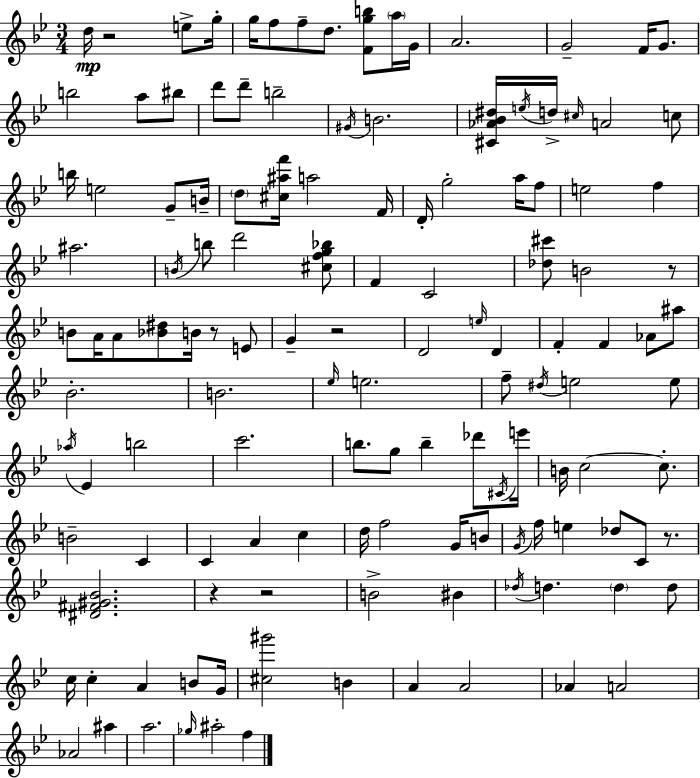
{
  \clef treble
  \numericTimeSignature
  \time 3/4
  \key bes \major
  d''16\mp r2 e''8-> g''16-. | g''16 f''8 f''8-- d''8. <f' g'' b''>8 \parenthesize a''16 g'16 | a'2. | g'2-- f'16 g'8. | \break b''2 a''8 bis''8 | d'''8 d'''8-- b''2-- | \acciaccatura { gis'16 } b'2. | <cis' aes' bes' dis''>16 \acciaccatura { e''16 } d''16-> \grace { cis''16 } a'2 c''8 | \break b''16 e''2 g'8-- b'16-- | \parenthesize d''8 <cis'' ais'' f'''>16 a''2 f'16 | d'16-. g''2-. a''16 f''8 | e''2 f''4 | \break ais''2. | \acciaccatura { b'16 } b''8 d'''2 <cis'' f'' g'' bes''>8 | f'4 c'2 | <des'' cis'''>8 b'2 r8 | \break b'8 a'16 a'8 <bes' dis''>8 b'16 r8 e'8 | g'4-- r2 | d'2 \grace { e''16 } d'4 | f'4-. f'4 aes'8 ais''8 | \break bes'2.-. | b'2. | \grace { ees''16 } e''2. | f''8-- \acciaccatura { dis''16 } e''2 e''8 | \break \acciaccatura { aes''16 } ees'4 b''2 | c'''2. | b''8. g''8 b''4-- des'''8 \acciaccatura { cis'16 } e'''16 | b'16 c''2~ c''8.-. | \break b'2-- c'4 | c'4 a'4 c''4 | d''16 f''2 g'16 b'8 | \acciaccatura { g'16 } f''16 e''4 des''8 c'8 r8. | \break <dis' fis' gis' bes'>2. | r4 r2 | b'2-> bis'4 | \acciaccatura { des''16 } d''4. \parenthesize d''4 d''8 | \break c''16 c''4-. a'4 b'8 g'16 | <cis'' gis'''>2 b'4 | a'4 a'2 | aes'4 a'2 | \break aes'2 ais''4 | a''2. | \grace { ges''16 } ais''2-. f''4 | \bar "|."
}